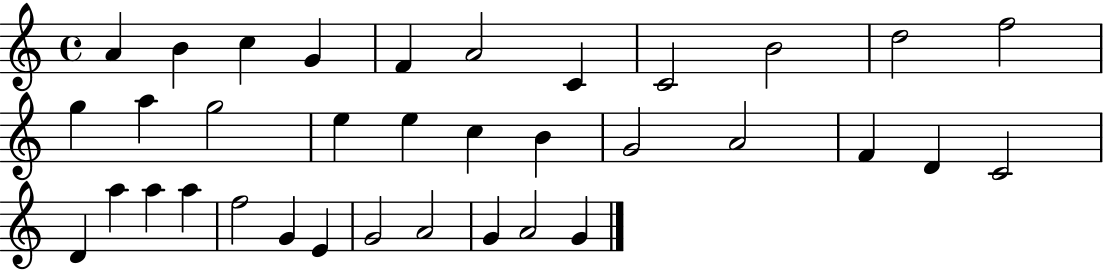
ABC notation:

X:1
T:
M:C
L:1/8
K:C
A2 B2 c2 G2 | F2 A4 C2 | C4 B4 | d4 f4 |
g2 a2 g4 | e2 e2 c2 B2 | G4 A4 | F2 D2 C4 |
D2 a2 a2 a2 | f4 G2 E2 | G4 A4 | G2 A4 G2 |]